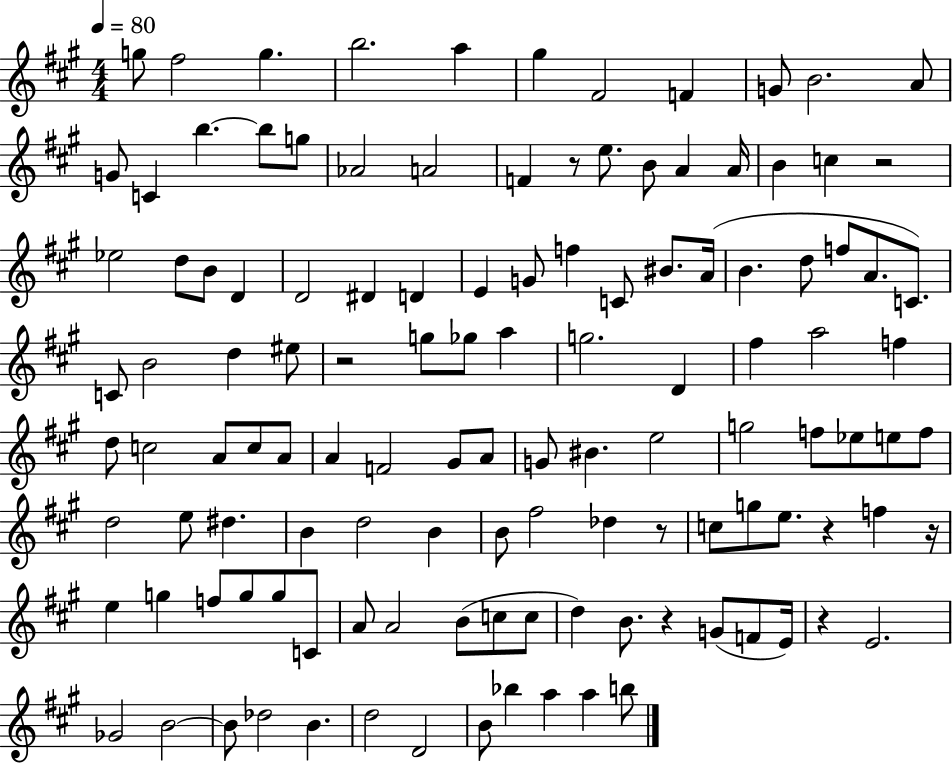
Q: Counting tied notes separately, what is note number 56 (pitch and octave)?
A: D5